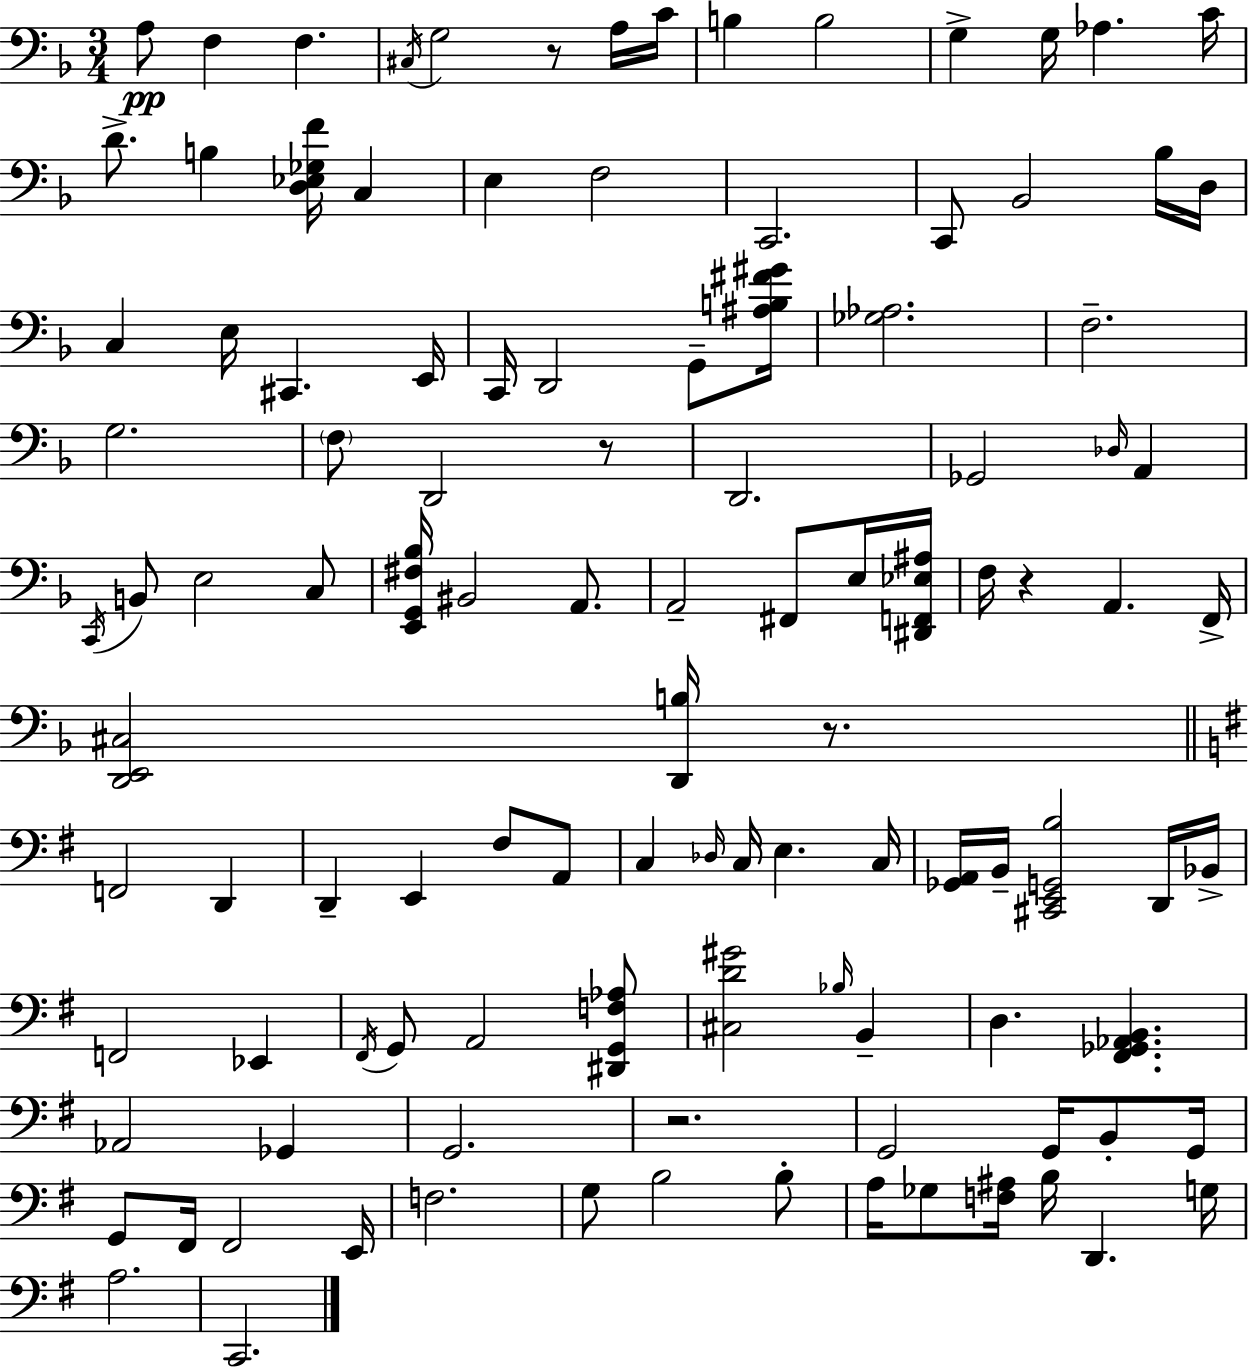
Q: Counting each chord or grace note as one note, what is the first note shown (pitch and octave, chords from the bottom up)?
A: A3